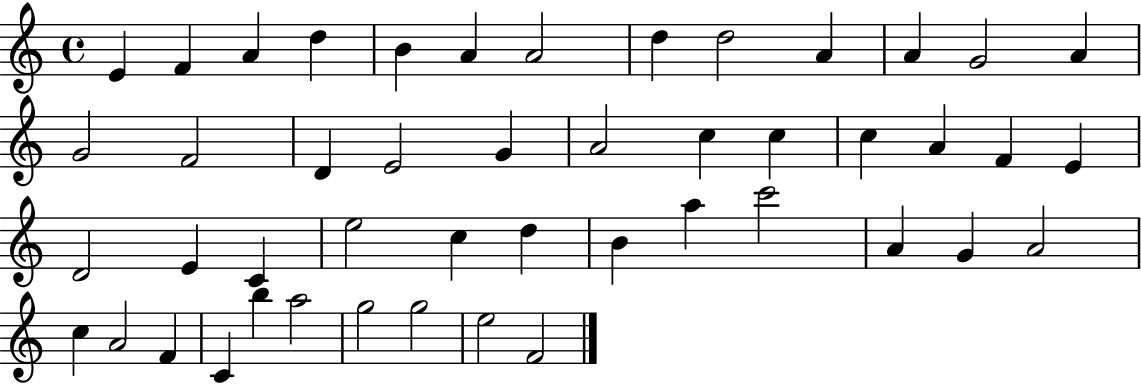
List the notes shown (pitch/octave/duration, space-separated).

E4/q F4/q A4/q D5/q B4/q A4/q A4/h D5/q D5/h A4/q A4/q G4/h A4/q G4/h F4/h D4/q E4/h G4/q A4/h C5/q C5/q C5/q A4/q F4/q E4/q D4/h E4/q C4/q E5/h C5/q D5/q B4/q A5/q C6/h A4/q G4/q A4/h C5/q A4/h F4/q C4/q B5/q A5/h G5/h G5/h E5/h F4/h